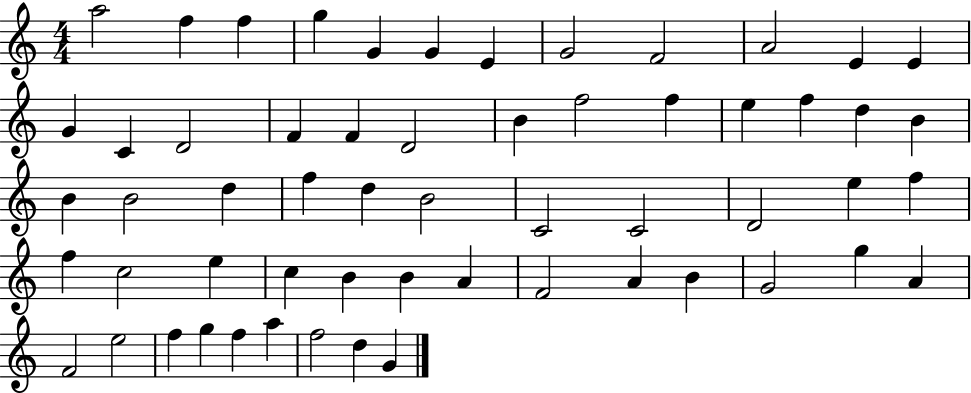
X:1
T:
M:4/4
L:1/8
K:C
a4 f2 f2 | g2 G2 G2 E2 | G4 F4 | A4 E2 E2 |
G2 C2 D4 | F2 F2 D4 | B2 f4 f2 | e2 f2 d2 B2 |
B2 B4 d2 | f2 d2 B4 | C4 C4 | D4 e2 f2 |
f2 c4 e2 | c2 B2 B2 A2 | F4 A2 B2 | G4 g2 A2 |
F4 e4 | f2 g2 f2 a2 | f4 d2 G2 |]